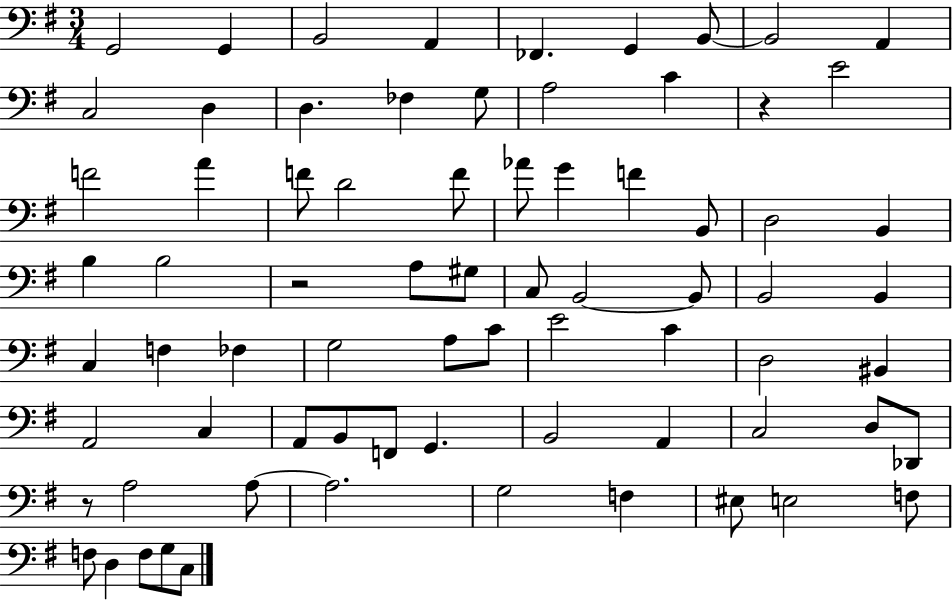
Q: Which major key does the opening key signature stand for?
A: G major